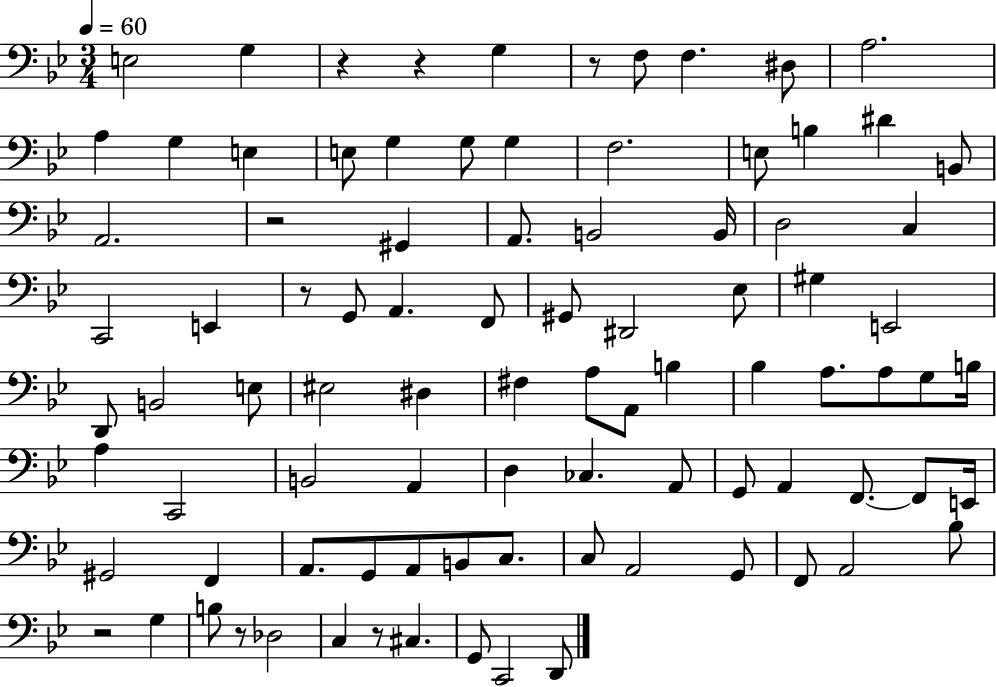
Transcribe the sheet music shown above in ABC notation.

X:1
T:
M:3/4
L:1/8
Q:1/4=60
K:Bb clef=bass
=E,4 G,2 | z2 z2 G,2 | z F, F,3 ^D, | A,6 |
A,2 G,2 =E,2 | =E, G,2 G, G,2 | F,6 | =E, =B,2 ^D2 =B,, |
A,,6 | z4 ^G,,2 | A,,3/2 =B,,4 =B,,/2 | D,4 C,2 |
C,,4 =E,,2 | z G,, A,,3 F,, | ^G,, ^D,,4 E, | ^G,2 =E,,4 |
D,, =B,,4 =E, | ^E,4 ^D,2 | ^F,2 A, A,, =B,2 | B,2 A,3/2 A, G, =B,/2 |
A,2 C,,4 | =B,,4 A,,2 | D,2 _C,3 A,, | G,, A,,2 F,,3/2- F,, =E,,/2 |
^G,,4 F,,2 | A,,3/2 G,, A,, =B,, C,3/2 | C, A,,4 G,, | F,, A,,4 B, |
z4 G,2 | =B, z _D,4 | C,2 z ^C,3 | G,, C,,4 D,, |]